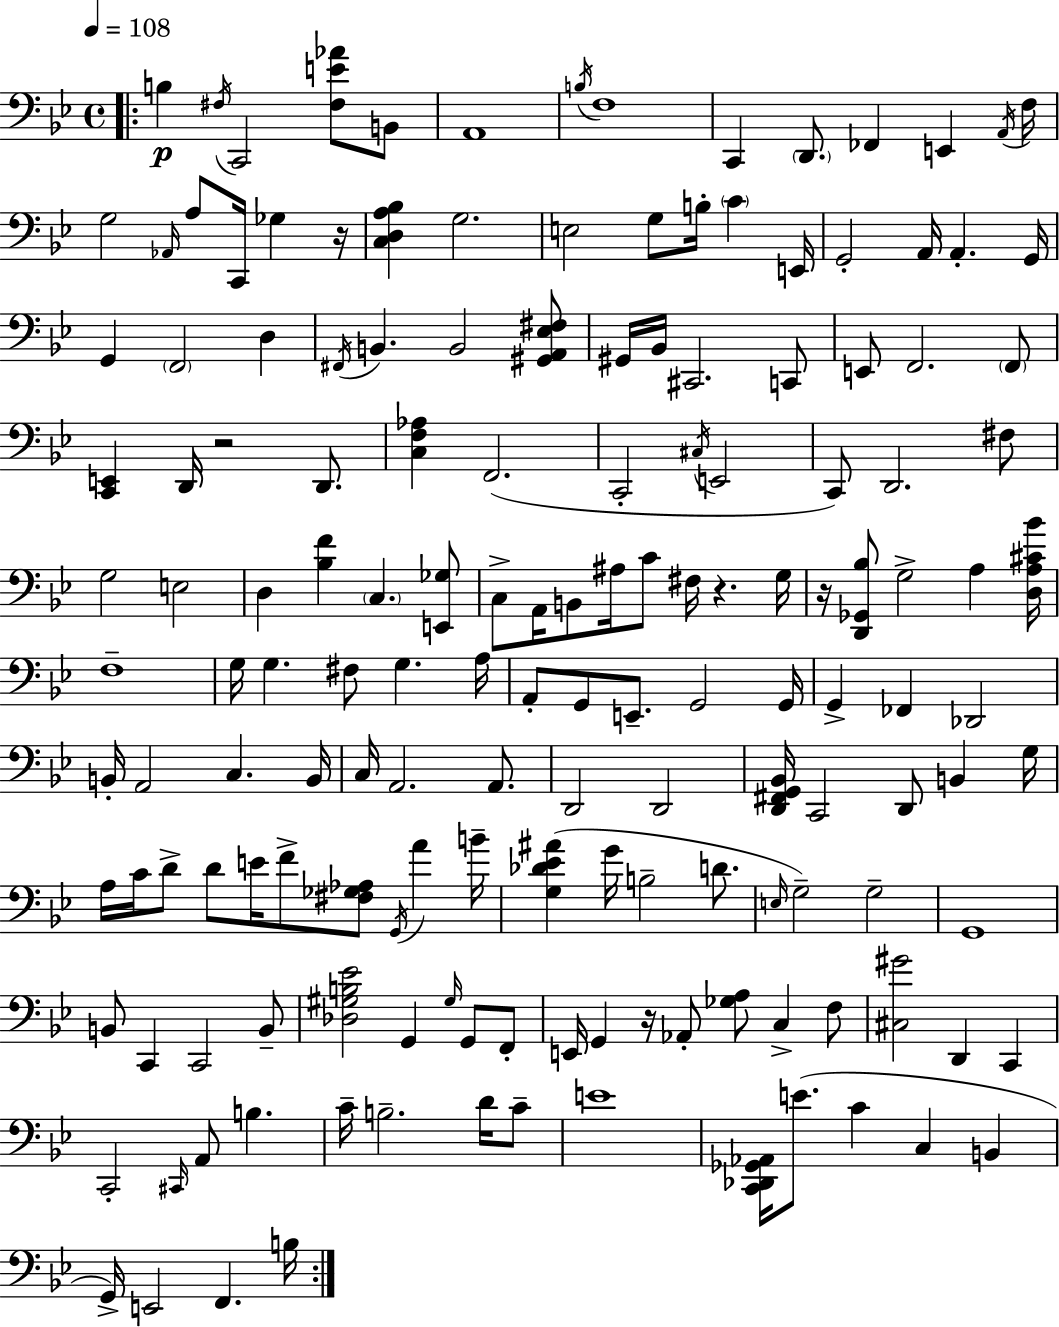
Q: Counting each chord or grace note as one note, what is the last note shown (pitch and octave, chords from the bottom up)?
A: B3